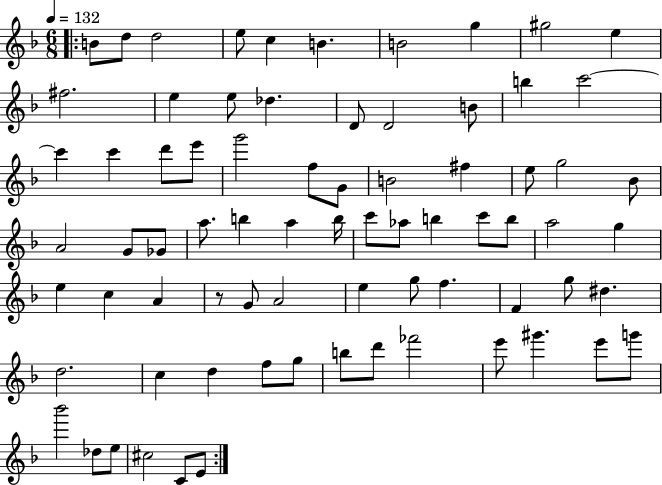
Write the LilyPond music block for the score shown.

{
  \clef treble
  \numericTimeSignature
  \time 6/8
  \key f \major
  \tempo 4 = 132
  \repeat volta 2 { \bar ".|:" b'8 d''8 d''2 | e''8 c''4 b'4. | b'2 g''4 | gis''2 e''4 | \break fis''2. | e''4 e''8 des''4. | d'8 d'2 b'8 | b''4 c'''2~ | \break c'''4 c'''4 d'''8 e'''8 | g'''2 f''8 g'8 | b'2 fis''4 | e''8 g''2 bes'8 | \break a'2 g'8 ges'8 | a''8. b''4 a''4 b''16 | c'''8 aes''8 b''4 c'''8 b''8 | a''2 g''4 | \break e''4 c''4 a'4 | r8 g'8 a'2 | e''4 g''8 f''4. | f'4 g''8 dis''4. | \break d''2. | c''4 d''4 f''8 g''8 | b''8 d'''8 fes'''2 | e'''8 gis'''4. e'''8 g'''8 | \break bes'''2 des''8 e''8 | cis''2 c'8 e'8 | }
}